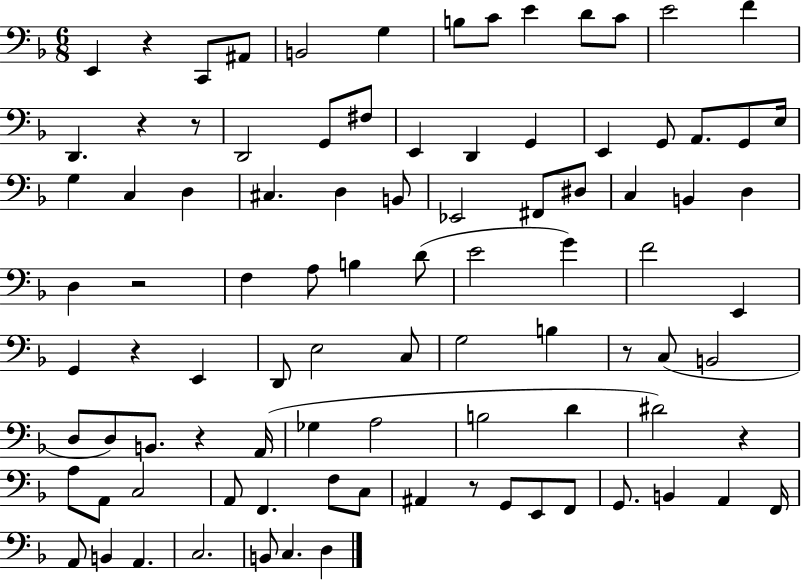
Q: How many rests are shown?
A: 9